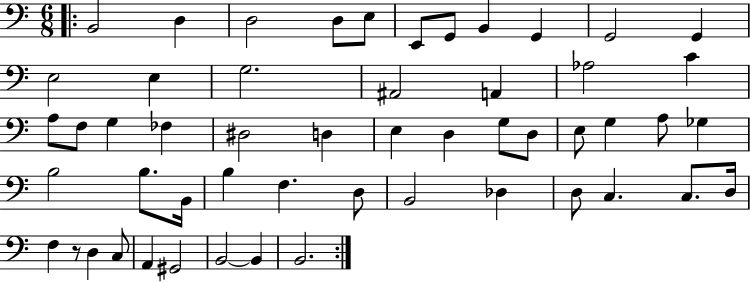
B2/h D3/q D3/h D3/e E3/e E2/e G2/e B2/q G2/q G2/h G2/q E3/h E3/q G3/h. A#2/h A2/q Ab3/h C4/q A3/e F3/e G3/q Fb3/q D#3/h D3/q E3/q D3/q G3/e D3/e E3/e G3/q A3/e Gb3/q B3/h B3/e. B2/s B3/q F3/q. D3/e B2/h Db3/q D3/e C3/q. C3/e. D3/s F3/q R/e D3/q C3/e A2/q G#2/h B2/h B2/q B2/h.